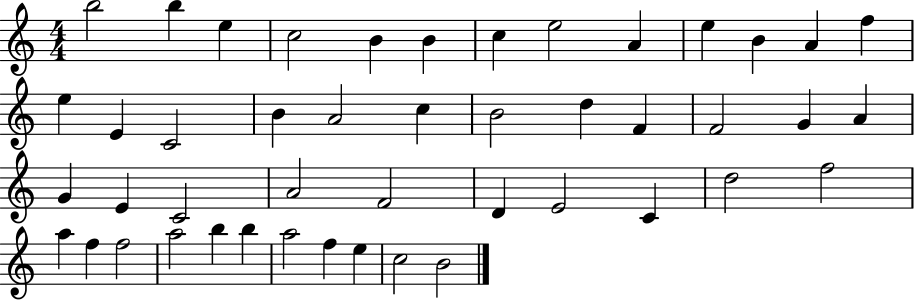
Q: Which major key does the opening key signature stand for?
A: C major